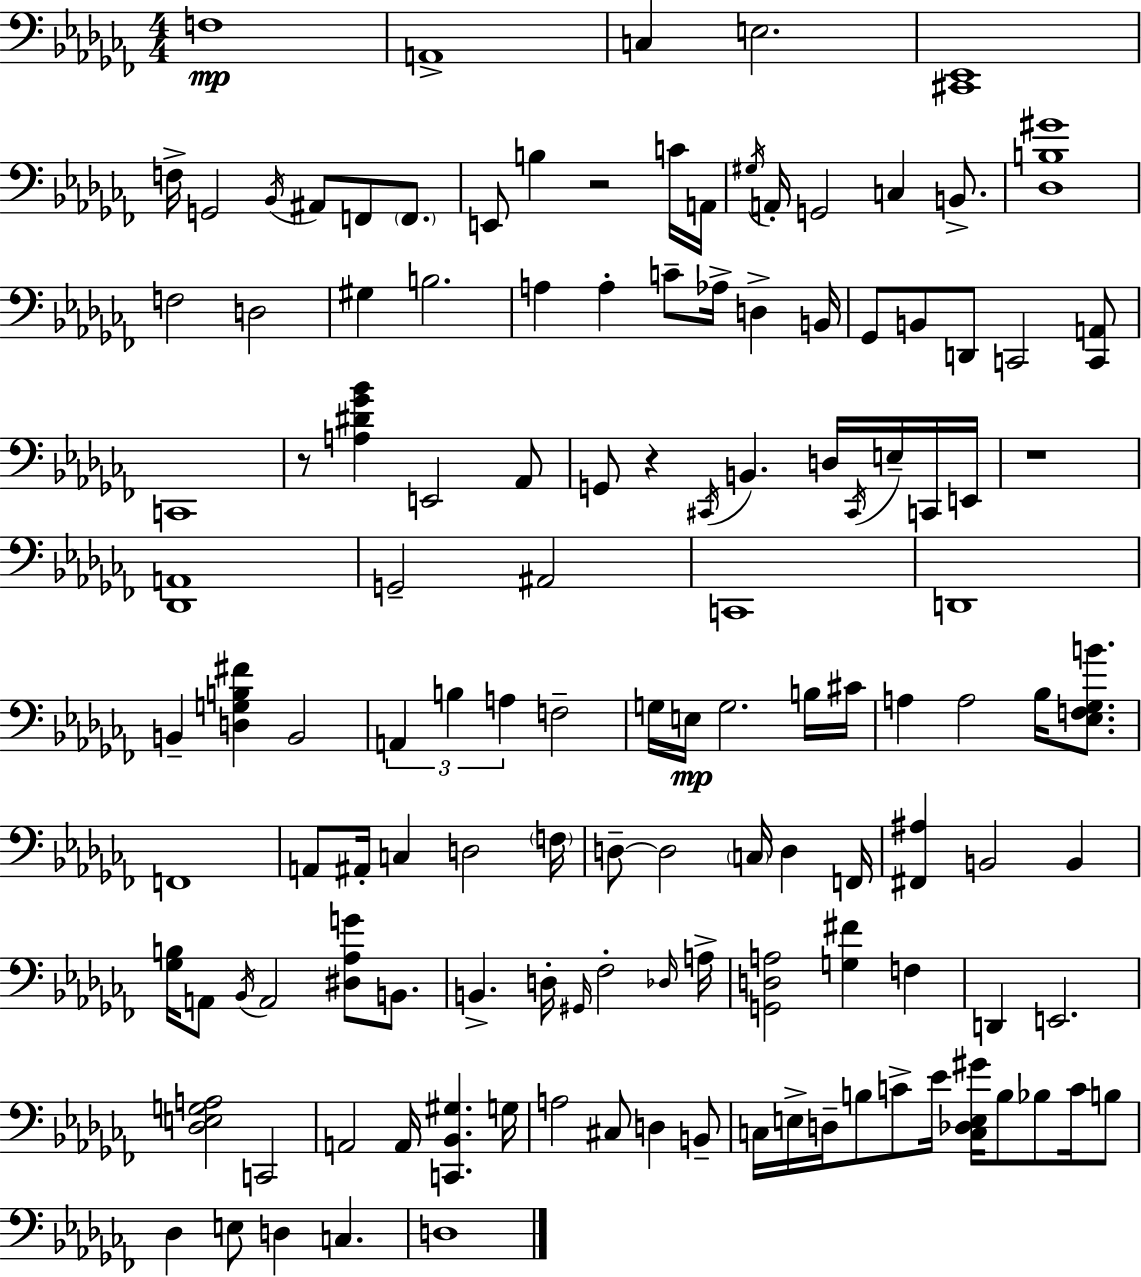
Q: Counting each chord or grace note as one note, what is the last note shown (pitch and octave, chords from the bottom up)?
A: D3